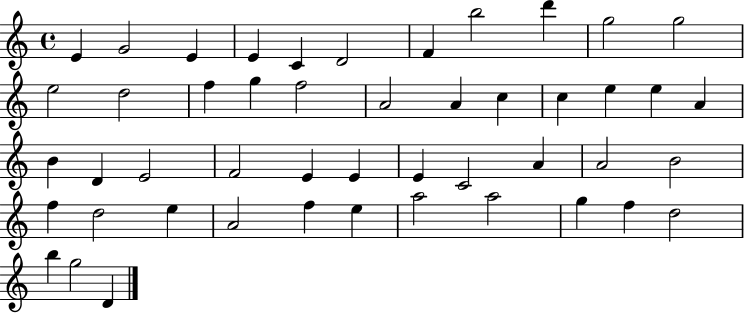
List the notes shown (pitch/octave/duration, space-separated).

E4/q G4/h E4/q E4/q C4/q D4/h F4/q B5/h D6/q G5/h G5/h E5/h D5/h F5/q G5/q F5/h A4/h A4/q C5/q C5/q E5/q E5/q A4/q B4/q D4/q E4/h F4/h E4/q E4/q E4/q C4/h A4/q A4/h B4/h F5/q D5/h E5/q A4/h F5/q E5/q A5/h A5/h G5/q F5/q D5/h B5/q G5/h D4/q